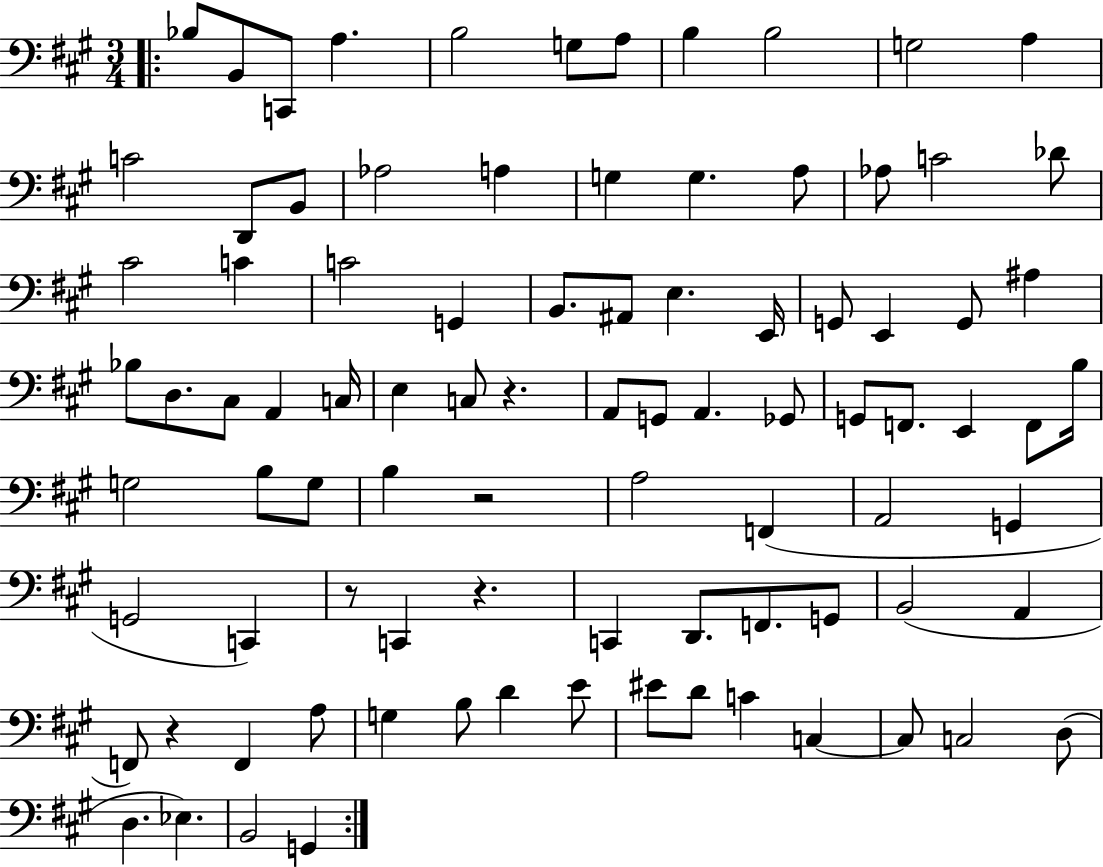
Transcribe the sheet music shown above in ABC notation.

X:1
T:
M:3/4
L:1/8
K:A clef=bass
|: _B, =B,, =C,, A,3 | B,4 =G, A, | B,2 B,4 | =G,4 A,2 |
=C4 D,, B,, | _A,4 =A,2 | =G,2 =G,3 A, | _A, =C4 _D |
C4 =C2 | =C4 =G,,2 | B,,3/2 ^A,, E,3 E,,/2 | =G,, E,,2 =G,, ^A,2 |
_B, D,3/2 C, A,,2 =C,/2 | E,2 =C, z3 | A,, =G,, A,,3 _G,, | =G,, =F,,3/2 E,,2 =F,, B,/2 |
=G,4 B, =G, | B,2 z4 | A,4 (=F,,2 | A,,4 =G,,2 |
=G,,4 =C,,2) | z =C,,2 z3 | =C,,2 D,,3/2 =F,,3/2 =G,, | (B,,4 A,,2 |
=F,,) z2 =F,,2 A, | =G,2 B, D2 E | ^E D =C2 =C,2- | =C, =C,4 (D, |
D,3 _E,3) | B,,4 =G,,2 :|